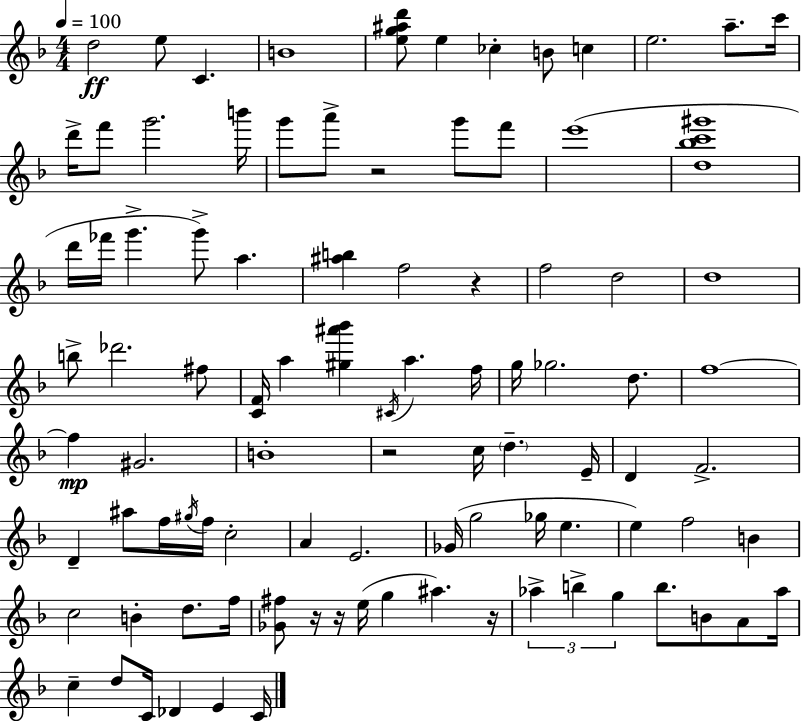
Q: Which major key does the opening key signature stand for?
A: F major